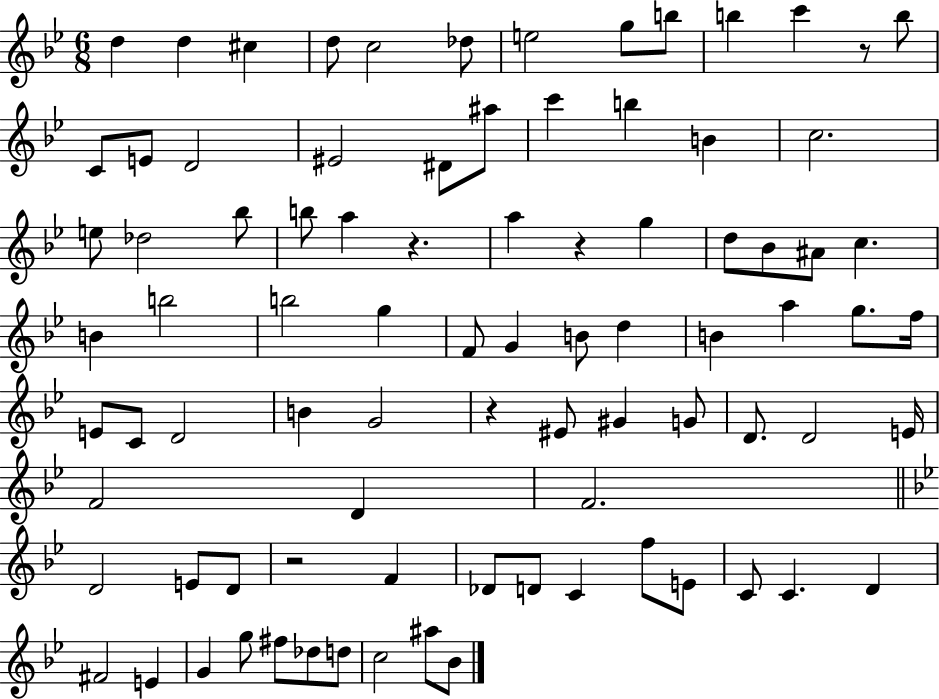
{
  \clef treble
  \numericTimeSignature
  \time 6/8
  \key bes \major
  d''4 d''4 cis''4 | d''8 c''2 des''8 | e''2 g''8 b''8 | b''4 c'''4 r8 b''8 | \break c'8 e'8 d'2 | eis'2 dis'8 ais''8 | c'''4 b''4 b'4 | c''2. | \break e''8 des''2 bes''8 | b''8 a''4 r4. | a''4 r4 g''4 | d''8 bes'8 ais'8 c''4. | \break b'4 b''2 | b''2 g''4 | f'8 g'4 b'8 d''4 | b'4 a''4 g''8. f''16 | \break e'8 c'8 d'2 | b'4 g'2 | r4 eis'8 gis'4 g'8 | d'8. d'2 e'16 | \break f'2 d'4 | f'2. | \bar "||" \break \key bes \major d'2 e'8 d'8 | r2 f'4 | des'8 d'8 c'4 f''8 e'8 | c'8 c'4. d'4 | \break fis'2 e'4 | g'4 g''8 fis''8 des''8 d''8 | c''2 ais''8 bes'8 | \bar "|."
}